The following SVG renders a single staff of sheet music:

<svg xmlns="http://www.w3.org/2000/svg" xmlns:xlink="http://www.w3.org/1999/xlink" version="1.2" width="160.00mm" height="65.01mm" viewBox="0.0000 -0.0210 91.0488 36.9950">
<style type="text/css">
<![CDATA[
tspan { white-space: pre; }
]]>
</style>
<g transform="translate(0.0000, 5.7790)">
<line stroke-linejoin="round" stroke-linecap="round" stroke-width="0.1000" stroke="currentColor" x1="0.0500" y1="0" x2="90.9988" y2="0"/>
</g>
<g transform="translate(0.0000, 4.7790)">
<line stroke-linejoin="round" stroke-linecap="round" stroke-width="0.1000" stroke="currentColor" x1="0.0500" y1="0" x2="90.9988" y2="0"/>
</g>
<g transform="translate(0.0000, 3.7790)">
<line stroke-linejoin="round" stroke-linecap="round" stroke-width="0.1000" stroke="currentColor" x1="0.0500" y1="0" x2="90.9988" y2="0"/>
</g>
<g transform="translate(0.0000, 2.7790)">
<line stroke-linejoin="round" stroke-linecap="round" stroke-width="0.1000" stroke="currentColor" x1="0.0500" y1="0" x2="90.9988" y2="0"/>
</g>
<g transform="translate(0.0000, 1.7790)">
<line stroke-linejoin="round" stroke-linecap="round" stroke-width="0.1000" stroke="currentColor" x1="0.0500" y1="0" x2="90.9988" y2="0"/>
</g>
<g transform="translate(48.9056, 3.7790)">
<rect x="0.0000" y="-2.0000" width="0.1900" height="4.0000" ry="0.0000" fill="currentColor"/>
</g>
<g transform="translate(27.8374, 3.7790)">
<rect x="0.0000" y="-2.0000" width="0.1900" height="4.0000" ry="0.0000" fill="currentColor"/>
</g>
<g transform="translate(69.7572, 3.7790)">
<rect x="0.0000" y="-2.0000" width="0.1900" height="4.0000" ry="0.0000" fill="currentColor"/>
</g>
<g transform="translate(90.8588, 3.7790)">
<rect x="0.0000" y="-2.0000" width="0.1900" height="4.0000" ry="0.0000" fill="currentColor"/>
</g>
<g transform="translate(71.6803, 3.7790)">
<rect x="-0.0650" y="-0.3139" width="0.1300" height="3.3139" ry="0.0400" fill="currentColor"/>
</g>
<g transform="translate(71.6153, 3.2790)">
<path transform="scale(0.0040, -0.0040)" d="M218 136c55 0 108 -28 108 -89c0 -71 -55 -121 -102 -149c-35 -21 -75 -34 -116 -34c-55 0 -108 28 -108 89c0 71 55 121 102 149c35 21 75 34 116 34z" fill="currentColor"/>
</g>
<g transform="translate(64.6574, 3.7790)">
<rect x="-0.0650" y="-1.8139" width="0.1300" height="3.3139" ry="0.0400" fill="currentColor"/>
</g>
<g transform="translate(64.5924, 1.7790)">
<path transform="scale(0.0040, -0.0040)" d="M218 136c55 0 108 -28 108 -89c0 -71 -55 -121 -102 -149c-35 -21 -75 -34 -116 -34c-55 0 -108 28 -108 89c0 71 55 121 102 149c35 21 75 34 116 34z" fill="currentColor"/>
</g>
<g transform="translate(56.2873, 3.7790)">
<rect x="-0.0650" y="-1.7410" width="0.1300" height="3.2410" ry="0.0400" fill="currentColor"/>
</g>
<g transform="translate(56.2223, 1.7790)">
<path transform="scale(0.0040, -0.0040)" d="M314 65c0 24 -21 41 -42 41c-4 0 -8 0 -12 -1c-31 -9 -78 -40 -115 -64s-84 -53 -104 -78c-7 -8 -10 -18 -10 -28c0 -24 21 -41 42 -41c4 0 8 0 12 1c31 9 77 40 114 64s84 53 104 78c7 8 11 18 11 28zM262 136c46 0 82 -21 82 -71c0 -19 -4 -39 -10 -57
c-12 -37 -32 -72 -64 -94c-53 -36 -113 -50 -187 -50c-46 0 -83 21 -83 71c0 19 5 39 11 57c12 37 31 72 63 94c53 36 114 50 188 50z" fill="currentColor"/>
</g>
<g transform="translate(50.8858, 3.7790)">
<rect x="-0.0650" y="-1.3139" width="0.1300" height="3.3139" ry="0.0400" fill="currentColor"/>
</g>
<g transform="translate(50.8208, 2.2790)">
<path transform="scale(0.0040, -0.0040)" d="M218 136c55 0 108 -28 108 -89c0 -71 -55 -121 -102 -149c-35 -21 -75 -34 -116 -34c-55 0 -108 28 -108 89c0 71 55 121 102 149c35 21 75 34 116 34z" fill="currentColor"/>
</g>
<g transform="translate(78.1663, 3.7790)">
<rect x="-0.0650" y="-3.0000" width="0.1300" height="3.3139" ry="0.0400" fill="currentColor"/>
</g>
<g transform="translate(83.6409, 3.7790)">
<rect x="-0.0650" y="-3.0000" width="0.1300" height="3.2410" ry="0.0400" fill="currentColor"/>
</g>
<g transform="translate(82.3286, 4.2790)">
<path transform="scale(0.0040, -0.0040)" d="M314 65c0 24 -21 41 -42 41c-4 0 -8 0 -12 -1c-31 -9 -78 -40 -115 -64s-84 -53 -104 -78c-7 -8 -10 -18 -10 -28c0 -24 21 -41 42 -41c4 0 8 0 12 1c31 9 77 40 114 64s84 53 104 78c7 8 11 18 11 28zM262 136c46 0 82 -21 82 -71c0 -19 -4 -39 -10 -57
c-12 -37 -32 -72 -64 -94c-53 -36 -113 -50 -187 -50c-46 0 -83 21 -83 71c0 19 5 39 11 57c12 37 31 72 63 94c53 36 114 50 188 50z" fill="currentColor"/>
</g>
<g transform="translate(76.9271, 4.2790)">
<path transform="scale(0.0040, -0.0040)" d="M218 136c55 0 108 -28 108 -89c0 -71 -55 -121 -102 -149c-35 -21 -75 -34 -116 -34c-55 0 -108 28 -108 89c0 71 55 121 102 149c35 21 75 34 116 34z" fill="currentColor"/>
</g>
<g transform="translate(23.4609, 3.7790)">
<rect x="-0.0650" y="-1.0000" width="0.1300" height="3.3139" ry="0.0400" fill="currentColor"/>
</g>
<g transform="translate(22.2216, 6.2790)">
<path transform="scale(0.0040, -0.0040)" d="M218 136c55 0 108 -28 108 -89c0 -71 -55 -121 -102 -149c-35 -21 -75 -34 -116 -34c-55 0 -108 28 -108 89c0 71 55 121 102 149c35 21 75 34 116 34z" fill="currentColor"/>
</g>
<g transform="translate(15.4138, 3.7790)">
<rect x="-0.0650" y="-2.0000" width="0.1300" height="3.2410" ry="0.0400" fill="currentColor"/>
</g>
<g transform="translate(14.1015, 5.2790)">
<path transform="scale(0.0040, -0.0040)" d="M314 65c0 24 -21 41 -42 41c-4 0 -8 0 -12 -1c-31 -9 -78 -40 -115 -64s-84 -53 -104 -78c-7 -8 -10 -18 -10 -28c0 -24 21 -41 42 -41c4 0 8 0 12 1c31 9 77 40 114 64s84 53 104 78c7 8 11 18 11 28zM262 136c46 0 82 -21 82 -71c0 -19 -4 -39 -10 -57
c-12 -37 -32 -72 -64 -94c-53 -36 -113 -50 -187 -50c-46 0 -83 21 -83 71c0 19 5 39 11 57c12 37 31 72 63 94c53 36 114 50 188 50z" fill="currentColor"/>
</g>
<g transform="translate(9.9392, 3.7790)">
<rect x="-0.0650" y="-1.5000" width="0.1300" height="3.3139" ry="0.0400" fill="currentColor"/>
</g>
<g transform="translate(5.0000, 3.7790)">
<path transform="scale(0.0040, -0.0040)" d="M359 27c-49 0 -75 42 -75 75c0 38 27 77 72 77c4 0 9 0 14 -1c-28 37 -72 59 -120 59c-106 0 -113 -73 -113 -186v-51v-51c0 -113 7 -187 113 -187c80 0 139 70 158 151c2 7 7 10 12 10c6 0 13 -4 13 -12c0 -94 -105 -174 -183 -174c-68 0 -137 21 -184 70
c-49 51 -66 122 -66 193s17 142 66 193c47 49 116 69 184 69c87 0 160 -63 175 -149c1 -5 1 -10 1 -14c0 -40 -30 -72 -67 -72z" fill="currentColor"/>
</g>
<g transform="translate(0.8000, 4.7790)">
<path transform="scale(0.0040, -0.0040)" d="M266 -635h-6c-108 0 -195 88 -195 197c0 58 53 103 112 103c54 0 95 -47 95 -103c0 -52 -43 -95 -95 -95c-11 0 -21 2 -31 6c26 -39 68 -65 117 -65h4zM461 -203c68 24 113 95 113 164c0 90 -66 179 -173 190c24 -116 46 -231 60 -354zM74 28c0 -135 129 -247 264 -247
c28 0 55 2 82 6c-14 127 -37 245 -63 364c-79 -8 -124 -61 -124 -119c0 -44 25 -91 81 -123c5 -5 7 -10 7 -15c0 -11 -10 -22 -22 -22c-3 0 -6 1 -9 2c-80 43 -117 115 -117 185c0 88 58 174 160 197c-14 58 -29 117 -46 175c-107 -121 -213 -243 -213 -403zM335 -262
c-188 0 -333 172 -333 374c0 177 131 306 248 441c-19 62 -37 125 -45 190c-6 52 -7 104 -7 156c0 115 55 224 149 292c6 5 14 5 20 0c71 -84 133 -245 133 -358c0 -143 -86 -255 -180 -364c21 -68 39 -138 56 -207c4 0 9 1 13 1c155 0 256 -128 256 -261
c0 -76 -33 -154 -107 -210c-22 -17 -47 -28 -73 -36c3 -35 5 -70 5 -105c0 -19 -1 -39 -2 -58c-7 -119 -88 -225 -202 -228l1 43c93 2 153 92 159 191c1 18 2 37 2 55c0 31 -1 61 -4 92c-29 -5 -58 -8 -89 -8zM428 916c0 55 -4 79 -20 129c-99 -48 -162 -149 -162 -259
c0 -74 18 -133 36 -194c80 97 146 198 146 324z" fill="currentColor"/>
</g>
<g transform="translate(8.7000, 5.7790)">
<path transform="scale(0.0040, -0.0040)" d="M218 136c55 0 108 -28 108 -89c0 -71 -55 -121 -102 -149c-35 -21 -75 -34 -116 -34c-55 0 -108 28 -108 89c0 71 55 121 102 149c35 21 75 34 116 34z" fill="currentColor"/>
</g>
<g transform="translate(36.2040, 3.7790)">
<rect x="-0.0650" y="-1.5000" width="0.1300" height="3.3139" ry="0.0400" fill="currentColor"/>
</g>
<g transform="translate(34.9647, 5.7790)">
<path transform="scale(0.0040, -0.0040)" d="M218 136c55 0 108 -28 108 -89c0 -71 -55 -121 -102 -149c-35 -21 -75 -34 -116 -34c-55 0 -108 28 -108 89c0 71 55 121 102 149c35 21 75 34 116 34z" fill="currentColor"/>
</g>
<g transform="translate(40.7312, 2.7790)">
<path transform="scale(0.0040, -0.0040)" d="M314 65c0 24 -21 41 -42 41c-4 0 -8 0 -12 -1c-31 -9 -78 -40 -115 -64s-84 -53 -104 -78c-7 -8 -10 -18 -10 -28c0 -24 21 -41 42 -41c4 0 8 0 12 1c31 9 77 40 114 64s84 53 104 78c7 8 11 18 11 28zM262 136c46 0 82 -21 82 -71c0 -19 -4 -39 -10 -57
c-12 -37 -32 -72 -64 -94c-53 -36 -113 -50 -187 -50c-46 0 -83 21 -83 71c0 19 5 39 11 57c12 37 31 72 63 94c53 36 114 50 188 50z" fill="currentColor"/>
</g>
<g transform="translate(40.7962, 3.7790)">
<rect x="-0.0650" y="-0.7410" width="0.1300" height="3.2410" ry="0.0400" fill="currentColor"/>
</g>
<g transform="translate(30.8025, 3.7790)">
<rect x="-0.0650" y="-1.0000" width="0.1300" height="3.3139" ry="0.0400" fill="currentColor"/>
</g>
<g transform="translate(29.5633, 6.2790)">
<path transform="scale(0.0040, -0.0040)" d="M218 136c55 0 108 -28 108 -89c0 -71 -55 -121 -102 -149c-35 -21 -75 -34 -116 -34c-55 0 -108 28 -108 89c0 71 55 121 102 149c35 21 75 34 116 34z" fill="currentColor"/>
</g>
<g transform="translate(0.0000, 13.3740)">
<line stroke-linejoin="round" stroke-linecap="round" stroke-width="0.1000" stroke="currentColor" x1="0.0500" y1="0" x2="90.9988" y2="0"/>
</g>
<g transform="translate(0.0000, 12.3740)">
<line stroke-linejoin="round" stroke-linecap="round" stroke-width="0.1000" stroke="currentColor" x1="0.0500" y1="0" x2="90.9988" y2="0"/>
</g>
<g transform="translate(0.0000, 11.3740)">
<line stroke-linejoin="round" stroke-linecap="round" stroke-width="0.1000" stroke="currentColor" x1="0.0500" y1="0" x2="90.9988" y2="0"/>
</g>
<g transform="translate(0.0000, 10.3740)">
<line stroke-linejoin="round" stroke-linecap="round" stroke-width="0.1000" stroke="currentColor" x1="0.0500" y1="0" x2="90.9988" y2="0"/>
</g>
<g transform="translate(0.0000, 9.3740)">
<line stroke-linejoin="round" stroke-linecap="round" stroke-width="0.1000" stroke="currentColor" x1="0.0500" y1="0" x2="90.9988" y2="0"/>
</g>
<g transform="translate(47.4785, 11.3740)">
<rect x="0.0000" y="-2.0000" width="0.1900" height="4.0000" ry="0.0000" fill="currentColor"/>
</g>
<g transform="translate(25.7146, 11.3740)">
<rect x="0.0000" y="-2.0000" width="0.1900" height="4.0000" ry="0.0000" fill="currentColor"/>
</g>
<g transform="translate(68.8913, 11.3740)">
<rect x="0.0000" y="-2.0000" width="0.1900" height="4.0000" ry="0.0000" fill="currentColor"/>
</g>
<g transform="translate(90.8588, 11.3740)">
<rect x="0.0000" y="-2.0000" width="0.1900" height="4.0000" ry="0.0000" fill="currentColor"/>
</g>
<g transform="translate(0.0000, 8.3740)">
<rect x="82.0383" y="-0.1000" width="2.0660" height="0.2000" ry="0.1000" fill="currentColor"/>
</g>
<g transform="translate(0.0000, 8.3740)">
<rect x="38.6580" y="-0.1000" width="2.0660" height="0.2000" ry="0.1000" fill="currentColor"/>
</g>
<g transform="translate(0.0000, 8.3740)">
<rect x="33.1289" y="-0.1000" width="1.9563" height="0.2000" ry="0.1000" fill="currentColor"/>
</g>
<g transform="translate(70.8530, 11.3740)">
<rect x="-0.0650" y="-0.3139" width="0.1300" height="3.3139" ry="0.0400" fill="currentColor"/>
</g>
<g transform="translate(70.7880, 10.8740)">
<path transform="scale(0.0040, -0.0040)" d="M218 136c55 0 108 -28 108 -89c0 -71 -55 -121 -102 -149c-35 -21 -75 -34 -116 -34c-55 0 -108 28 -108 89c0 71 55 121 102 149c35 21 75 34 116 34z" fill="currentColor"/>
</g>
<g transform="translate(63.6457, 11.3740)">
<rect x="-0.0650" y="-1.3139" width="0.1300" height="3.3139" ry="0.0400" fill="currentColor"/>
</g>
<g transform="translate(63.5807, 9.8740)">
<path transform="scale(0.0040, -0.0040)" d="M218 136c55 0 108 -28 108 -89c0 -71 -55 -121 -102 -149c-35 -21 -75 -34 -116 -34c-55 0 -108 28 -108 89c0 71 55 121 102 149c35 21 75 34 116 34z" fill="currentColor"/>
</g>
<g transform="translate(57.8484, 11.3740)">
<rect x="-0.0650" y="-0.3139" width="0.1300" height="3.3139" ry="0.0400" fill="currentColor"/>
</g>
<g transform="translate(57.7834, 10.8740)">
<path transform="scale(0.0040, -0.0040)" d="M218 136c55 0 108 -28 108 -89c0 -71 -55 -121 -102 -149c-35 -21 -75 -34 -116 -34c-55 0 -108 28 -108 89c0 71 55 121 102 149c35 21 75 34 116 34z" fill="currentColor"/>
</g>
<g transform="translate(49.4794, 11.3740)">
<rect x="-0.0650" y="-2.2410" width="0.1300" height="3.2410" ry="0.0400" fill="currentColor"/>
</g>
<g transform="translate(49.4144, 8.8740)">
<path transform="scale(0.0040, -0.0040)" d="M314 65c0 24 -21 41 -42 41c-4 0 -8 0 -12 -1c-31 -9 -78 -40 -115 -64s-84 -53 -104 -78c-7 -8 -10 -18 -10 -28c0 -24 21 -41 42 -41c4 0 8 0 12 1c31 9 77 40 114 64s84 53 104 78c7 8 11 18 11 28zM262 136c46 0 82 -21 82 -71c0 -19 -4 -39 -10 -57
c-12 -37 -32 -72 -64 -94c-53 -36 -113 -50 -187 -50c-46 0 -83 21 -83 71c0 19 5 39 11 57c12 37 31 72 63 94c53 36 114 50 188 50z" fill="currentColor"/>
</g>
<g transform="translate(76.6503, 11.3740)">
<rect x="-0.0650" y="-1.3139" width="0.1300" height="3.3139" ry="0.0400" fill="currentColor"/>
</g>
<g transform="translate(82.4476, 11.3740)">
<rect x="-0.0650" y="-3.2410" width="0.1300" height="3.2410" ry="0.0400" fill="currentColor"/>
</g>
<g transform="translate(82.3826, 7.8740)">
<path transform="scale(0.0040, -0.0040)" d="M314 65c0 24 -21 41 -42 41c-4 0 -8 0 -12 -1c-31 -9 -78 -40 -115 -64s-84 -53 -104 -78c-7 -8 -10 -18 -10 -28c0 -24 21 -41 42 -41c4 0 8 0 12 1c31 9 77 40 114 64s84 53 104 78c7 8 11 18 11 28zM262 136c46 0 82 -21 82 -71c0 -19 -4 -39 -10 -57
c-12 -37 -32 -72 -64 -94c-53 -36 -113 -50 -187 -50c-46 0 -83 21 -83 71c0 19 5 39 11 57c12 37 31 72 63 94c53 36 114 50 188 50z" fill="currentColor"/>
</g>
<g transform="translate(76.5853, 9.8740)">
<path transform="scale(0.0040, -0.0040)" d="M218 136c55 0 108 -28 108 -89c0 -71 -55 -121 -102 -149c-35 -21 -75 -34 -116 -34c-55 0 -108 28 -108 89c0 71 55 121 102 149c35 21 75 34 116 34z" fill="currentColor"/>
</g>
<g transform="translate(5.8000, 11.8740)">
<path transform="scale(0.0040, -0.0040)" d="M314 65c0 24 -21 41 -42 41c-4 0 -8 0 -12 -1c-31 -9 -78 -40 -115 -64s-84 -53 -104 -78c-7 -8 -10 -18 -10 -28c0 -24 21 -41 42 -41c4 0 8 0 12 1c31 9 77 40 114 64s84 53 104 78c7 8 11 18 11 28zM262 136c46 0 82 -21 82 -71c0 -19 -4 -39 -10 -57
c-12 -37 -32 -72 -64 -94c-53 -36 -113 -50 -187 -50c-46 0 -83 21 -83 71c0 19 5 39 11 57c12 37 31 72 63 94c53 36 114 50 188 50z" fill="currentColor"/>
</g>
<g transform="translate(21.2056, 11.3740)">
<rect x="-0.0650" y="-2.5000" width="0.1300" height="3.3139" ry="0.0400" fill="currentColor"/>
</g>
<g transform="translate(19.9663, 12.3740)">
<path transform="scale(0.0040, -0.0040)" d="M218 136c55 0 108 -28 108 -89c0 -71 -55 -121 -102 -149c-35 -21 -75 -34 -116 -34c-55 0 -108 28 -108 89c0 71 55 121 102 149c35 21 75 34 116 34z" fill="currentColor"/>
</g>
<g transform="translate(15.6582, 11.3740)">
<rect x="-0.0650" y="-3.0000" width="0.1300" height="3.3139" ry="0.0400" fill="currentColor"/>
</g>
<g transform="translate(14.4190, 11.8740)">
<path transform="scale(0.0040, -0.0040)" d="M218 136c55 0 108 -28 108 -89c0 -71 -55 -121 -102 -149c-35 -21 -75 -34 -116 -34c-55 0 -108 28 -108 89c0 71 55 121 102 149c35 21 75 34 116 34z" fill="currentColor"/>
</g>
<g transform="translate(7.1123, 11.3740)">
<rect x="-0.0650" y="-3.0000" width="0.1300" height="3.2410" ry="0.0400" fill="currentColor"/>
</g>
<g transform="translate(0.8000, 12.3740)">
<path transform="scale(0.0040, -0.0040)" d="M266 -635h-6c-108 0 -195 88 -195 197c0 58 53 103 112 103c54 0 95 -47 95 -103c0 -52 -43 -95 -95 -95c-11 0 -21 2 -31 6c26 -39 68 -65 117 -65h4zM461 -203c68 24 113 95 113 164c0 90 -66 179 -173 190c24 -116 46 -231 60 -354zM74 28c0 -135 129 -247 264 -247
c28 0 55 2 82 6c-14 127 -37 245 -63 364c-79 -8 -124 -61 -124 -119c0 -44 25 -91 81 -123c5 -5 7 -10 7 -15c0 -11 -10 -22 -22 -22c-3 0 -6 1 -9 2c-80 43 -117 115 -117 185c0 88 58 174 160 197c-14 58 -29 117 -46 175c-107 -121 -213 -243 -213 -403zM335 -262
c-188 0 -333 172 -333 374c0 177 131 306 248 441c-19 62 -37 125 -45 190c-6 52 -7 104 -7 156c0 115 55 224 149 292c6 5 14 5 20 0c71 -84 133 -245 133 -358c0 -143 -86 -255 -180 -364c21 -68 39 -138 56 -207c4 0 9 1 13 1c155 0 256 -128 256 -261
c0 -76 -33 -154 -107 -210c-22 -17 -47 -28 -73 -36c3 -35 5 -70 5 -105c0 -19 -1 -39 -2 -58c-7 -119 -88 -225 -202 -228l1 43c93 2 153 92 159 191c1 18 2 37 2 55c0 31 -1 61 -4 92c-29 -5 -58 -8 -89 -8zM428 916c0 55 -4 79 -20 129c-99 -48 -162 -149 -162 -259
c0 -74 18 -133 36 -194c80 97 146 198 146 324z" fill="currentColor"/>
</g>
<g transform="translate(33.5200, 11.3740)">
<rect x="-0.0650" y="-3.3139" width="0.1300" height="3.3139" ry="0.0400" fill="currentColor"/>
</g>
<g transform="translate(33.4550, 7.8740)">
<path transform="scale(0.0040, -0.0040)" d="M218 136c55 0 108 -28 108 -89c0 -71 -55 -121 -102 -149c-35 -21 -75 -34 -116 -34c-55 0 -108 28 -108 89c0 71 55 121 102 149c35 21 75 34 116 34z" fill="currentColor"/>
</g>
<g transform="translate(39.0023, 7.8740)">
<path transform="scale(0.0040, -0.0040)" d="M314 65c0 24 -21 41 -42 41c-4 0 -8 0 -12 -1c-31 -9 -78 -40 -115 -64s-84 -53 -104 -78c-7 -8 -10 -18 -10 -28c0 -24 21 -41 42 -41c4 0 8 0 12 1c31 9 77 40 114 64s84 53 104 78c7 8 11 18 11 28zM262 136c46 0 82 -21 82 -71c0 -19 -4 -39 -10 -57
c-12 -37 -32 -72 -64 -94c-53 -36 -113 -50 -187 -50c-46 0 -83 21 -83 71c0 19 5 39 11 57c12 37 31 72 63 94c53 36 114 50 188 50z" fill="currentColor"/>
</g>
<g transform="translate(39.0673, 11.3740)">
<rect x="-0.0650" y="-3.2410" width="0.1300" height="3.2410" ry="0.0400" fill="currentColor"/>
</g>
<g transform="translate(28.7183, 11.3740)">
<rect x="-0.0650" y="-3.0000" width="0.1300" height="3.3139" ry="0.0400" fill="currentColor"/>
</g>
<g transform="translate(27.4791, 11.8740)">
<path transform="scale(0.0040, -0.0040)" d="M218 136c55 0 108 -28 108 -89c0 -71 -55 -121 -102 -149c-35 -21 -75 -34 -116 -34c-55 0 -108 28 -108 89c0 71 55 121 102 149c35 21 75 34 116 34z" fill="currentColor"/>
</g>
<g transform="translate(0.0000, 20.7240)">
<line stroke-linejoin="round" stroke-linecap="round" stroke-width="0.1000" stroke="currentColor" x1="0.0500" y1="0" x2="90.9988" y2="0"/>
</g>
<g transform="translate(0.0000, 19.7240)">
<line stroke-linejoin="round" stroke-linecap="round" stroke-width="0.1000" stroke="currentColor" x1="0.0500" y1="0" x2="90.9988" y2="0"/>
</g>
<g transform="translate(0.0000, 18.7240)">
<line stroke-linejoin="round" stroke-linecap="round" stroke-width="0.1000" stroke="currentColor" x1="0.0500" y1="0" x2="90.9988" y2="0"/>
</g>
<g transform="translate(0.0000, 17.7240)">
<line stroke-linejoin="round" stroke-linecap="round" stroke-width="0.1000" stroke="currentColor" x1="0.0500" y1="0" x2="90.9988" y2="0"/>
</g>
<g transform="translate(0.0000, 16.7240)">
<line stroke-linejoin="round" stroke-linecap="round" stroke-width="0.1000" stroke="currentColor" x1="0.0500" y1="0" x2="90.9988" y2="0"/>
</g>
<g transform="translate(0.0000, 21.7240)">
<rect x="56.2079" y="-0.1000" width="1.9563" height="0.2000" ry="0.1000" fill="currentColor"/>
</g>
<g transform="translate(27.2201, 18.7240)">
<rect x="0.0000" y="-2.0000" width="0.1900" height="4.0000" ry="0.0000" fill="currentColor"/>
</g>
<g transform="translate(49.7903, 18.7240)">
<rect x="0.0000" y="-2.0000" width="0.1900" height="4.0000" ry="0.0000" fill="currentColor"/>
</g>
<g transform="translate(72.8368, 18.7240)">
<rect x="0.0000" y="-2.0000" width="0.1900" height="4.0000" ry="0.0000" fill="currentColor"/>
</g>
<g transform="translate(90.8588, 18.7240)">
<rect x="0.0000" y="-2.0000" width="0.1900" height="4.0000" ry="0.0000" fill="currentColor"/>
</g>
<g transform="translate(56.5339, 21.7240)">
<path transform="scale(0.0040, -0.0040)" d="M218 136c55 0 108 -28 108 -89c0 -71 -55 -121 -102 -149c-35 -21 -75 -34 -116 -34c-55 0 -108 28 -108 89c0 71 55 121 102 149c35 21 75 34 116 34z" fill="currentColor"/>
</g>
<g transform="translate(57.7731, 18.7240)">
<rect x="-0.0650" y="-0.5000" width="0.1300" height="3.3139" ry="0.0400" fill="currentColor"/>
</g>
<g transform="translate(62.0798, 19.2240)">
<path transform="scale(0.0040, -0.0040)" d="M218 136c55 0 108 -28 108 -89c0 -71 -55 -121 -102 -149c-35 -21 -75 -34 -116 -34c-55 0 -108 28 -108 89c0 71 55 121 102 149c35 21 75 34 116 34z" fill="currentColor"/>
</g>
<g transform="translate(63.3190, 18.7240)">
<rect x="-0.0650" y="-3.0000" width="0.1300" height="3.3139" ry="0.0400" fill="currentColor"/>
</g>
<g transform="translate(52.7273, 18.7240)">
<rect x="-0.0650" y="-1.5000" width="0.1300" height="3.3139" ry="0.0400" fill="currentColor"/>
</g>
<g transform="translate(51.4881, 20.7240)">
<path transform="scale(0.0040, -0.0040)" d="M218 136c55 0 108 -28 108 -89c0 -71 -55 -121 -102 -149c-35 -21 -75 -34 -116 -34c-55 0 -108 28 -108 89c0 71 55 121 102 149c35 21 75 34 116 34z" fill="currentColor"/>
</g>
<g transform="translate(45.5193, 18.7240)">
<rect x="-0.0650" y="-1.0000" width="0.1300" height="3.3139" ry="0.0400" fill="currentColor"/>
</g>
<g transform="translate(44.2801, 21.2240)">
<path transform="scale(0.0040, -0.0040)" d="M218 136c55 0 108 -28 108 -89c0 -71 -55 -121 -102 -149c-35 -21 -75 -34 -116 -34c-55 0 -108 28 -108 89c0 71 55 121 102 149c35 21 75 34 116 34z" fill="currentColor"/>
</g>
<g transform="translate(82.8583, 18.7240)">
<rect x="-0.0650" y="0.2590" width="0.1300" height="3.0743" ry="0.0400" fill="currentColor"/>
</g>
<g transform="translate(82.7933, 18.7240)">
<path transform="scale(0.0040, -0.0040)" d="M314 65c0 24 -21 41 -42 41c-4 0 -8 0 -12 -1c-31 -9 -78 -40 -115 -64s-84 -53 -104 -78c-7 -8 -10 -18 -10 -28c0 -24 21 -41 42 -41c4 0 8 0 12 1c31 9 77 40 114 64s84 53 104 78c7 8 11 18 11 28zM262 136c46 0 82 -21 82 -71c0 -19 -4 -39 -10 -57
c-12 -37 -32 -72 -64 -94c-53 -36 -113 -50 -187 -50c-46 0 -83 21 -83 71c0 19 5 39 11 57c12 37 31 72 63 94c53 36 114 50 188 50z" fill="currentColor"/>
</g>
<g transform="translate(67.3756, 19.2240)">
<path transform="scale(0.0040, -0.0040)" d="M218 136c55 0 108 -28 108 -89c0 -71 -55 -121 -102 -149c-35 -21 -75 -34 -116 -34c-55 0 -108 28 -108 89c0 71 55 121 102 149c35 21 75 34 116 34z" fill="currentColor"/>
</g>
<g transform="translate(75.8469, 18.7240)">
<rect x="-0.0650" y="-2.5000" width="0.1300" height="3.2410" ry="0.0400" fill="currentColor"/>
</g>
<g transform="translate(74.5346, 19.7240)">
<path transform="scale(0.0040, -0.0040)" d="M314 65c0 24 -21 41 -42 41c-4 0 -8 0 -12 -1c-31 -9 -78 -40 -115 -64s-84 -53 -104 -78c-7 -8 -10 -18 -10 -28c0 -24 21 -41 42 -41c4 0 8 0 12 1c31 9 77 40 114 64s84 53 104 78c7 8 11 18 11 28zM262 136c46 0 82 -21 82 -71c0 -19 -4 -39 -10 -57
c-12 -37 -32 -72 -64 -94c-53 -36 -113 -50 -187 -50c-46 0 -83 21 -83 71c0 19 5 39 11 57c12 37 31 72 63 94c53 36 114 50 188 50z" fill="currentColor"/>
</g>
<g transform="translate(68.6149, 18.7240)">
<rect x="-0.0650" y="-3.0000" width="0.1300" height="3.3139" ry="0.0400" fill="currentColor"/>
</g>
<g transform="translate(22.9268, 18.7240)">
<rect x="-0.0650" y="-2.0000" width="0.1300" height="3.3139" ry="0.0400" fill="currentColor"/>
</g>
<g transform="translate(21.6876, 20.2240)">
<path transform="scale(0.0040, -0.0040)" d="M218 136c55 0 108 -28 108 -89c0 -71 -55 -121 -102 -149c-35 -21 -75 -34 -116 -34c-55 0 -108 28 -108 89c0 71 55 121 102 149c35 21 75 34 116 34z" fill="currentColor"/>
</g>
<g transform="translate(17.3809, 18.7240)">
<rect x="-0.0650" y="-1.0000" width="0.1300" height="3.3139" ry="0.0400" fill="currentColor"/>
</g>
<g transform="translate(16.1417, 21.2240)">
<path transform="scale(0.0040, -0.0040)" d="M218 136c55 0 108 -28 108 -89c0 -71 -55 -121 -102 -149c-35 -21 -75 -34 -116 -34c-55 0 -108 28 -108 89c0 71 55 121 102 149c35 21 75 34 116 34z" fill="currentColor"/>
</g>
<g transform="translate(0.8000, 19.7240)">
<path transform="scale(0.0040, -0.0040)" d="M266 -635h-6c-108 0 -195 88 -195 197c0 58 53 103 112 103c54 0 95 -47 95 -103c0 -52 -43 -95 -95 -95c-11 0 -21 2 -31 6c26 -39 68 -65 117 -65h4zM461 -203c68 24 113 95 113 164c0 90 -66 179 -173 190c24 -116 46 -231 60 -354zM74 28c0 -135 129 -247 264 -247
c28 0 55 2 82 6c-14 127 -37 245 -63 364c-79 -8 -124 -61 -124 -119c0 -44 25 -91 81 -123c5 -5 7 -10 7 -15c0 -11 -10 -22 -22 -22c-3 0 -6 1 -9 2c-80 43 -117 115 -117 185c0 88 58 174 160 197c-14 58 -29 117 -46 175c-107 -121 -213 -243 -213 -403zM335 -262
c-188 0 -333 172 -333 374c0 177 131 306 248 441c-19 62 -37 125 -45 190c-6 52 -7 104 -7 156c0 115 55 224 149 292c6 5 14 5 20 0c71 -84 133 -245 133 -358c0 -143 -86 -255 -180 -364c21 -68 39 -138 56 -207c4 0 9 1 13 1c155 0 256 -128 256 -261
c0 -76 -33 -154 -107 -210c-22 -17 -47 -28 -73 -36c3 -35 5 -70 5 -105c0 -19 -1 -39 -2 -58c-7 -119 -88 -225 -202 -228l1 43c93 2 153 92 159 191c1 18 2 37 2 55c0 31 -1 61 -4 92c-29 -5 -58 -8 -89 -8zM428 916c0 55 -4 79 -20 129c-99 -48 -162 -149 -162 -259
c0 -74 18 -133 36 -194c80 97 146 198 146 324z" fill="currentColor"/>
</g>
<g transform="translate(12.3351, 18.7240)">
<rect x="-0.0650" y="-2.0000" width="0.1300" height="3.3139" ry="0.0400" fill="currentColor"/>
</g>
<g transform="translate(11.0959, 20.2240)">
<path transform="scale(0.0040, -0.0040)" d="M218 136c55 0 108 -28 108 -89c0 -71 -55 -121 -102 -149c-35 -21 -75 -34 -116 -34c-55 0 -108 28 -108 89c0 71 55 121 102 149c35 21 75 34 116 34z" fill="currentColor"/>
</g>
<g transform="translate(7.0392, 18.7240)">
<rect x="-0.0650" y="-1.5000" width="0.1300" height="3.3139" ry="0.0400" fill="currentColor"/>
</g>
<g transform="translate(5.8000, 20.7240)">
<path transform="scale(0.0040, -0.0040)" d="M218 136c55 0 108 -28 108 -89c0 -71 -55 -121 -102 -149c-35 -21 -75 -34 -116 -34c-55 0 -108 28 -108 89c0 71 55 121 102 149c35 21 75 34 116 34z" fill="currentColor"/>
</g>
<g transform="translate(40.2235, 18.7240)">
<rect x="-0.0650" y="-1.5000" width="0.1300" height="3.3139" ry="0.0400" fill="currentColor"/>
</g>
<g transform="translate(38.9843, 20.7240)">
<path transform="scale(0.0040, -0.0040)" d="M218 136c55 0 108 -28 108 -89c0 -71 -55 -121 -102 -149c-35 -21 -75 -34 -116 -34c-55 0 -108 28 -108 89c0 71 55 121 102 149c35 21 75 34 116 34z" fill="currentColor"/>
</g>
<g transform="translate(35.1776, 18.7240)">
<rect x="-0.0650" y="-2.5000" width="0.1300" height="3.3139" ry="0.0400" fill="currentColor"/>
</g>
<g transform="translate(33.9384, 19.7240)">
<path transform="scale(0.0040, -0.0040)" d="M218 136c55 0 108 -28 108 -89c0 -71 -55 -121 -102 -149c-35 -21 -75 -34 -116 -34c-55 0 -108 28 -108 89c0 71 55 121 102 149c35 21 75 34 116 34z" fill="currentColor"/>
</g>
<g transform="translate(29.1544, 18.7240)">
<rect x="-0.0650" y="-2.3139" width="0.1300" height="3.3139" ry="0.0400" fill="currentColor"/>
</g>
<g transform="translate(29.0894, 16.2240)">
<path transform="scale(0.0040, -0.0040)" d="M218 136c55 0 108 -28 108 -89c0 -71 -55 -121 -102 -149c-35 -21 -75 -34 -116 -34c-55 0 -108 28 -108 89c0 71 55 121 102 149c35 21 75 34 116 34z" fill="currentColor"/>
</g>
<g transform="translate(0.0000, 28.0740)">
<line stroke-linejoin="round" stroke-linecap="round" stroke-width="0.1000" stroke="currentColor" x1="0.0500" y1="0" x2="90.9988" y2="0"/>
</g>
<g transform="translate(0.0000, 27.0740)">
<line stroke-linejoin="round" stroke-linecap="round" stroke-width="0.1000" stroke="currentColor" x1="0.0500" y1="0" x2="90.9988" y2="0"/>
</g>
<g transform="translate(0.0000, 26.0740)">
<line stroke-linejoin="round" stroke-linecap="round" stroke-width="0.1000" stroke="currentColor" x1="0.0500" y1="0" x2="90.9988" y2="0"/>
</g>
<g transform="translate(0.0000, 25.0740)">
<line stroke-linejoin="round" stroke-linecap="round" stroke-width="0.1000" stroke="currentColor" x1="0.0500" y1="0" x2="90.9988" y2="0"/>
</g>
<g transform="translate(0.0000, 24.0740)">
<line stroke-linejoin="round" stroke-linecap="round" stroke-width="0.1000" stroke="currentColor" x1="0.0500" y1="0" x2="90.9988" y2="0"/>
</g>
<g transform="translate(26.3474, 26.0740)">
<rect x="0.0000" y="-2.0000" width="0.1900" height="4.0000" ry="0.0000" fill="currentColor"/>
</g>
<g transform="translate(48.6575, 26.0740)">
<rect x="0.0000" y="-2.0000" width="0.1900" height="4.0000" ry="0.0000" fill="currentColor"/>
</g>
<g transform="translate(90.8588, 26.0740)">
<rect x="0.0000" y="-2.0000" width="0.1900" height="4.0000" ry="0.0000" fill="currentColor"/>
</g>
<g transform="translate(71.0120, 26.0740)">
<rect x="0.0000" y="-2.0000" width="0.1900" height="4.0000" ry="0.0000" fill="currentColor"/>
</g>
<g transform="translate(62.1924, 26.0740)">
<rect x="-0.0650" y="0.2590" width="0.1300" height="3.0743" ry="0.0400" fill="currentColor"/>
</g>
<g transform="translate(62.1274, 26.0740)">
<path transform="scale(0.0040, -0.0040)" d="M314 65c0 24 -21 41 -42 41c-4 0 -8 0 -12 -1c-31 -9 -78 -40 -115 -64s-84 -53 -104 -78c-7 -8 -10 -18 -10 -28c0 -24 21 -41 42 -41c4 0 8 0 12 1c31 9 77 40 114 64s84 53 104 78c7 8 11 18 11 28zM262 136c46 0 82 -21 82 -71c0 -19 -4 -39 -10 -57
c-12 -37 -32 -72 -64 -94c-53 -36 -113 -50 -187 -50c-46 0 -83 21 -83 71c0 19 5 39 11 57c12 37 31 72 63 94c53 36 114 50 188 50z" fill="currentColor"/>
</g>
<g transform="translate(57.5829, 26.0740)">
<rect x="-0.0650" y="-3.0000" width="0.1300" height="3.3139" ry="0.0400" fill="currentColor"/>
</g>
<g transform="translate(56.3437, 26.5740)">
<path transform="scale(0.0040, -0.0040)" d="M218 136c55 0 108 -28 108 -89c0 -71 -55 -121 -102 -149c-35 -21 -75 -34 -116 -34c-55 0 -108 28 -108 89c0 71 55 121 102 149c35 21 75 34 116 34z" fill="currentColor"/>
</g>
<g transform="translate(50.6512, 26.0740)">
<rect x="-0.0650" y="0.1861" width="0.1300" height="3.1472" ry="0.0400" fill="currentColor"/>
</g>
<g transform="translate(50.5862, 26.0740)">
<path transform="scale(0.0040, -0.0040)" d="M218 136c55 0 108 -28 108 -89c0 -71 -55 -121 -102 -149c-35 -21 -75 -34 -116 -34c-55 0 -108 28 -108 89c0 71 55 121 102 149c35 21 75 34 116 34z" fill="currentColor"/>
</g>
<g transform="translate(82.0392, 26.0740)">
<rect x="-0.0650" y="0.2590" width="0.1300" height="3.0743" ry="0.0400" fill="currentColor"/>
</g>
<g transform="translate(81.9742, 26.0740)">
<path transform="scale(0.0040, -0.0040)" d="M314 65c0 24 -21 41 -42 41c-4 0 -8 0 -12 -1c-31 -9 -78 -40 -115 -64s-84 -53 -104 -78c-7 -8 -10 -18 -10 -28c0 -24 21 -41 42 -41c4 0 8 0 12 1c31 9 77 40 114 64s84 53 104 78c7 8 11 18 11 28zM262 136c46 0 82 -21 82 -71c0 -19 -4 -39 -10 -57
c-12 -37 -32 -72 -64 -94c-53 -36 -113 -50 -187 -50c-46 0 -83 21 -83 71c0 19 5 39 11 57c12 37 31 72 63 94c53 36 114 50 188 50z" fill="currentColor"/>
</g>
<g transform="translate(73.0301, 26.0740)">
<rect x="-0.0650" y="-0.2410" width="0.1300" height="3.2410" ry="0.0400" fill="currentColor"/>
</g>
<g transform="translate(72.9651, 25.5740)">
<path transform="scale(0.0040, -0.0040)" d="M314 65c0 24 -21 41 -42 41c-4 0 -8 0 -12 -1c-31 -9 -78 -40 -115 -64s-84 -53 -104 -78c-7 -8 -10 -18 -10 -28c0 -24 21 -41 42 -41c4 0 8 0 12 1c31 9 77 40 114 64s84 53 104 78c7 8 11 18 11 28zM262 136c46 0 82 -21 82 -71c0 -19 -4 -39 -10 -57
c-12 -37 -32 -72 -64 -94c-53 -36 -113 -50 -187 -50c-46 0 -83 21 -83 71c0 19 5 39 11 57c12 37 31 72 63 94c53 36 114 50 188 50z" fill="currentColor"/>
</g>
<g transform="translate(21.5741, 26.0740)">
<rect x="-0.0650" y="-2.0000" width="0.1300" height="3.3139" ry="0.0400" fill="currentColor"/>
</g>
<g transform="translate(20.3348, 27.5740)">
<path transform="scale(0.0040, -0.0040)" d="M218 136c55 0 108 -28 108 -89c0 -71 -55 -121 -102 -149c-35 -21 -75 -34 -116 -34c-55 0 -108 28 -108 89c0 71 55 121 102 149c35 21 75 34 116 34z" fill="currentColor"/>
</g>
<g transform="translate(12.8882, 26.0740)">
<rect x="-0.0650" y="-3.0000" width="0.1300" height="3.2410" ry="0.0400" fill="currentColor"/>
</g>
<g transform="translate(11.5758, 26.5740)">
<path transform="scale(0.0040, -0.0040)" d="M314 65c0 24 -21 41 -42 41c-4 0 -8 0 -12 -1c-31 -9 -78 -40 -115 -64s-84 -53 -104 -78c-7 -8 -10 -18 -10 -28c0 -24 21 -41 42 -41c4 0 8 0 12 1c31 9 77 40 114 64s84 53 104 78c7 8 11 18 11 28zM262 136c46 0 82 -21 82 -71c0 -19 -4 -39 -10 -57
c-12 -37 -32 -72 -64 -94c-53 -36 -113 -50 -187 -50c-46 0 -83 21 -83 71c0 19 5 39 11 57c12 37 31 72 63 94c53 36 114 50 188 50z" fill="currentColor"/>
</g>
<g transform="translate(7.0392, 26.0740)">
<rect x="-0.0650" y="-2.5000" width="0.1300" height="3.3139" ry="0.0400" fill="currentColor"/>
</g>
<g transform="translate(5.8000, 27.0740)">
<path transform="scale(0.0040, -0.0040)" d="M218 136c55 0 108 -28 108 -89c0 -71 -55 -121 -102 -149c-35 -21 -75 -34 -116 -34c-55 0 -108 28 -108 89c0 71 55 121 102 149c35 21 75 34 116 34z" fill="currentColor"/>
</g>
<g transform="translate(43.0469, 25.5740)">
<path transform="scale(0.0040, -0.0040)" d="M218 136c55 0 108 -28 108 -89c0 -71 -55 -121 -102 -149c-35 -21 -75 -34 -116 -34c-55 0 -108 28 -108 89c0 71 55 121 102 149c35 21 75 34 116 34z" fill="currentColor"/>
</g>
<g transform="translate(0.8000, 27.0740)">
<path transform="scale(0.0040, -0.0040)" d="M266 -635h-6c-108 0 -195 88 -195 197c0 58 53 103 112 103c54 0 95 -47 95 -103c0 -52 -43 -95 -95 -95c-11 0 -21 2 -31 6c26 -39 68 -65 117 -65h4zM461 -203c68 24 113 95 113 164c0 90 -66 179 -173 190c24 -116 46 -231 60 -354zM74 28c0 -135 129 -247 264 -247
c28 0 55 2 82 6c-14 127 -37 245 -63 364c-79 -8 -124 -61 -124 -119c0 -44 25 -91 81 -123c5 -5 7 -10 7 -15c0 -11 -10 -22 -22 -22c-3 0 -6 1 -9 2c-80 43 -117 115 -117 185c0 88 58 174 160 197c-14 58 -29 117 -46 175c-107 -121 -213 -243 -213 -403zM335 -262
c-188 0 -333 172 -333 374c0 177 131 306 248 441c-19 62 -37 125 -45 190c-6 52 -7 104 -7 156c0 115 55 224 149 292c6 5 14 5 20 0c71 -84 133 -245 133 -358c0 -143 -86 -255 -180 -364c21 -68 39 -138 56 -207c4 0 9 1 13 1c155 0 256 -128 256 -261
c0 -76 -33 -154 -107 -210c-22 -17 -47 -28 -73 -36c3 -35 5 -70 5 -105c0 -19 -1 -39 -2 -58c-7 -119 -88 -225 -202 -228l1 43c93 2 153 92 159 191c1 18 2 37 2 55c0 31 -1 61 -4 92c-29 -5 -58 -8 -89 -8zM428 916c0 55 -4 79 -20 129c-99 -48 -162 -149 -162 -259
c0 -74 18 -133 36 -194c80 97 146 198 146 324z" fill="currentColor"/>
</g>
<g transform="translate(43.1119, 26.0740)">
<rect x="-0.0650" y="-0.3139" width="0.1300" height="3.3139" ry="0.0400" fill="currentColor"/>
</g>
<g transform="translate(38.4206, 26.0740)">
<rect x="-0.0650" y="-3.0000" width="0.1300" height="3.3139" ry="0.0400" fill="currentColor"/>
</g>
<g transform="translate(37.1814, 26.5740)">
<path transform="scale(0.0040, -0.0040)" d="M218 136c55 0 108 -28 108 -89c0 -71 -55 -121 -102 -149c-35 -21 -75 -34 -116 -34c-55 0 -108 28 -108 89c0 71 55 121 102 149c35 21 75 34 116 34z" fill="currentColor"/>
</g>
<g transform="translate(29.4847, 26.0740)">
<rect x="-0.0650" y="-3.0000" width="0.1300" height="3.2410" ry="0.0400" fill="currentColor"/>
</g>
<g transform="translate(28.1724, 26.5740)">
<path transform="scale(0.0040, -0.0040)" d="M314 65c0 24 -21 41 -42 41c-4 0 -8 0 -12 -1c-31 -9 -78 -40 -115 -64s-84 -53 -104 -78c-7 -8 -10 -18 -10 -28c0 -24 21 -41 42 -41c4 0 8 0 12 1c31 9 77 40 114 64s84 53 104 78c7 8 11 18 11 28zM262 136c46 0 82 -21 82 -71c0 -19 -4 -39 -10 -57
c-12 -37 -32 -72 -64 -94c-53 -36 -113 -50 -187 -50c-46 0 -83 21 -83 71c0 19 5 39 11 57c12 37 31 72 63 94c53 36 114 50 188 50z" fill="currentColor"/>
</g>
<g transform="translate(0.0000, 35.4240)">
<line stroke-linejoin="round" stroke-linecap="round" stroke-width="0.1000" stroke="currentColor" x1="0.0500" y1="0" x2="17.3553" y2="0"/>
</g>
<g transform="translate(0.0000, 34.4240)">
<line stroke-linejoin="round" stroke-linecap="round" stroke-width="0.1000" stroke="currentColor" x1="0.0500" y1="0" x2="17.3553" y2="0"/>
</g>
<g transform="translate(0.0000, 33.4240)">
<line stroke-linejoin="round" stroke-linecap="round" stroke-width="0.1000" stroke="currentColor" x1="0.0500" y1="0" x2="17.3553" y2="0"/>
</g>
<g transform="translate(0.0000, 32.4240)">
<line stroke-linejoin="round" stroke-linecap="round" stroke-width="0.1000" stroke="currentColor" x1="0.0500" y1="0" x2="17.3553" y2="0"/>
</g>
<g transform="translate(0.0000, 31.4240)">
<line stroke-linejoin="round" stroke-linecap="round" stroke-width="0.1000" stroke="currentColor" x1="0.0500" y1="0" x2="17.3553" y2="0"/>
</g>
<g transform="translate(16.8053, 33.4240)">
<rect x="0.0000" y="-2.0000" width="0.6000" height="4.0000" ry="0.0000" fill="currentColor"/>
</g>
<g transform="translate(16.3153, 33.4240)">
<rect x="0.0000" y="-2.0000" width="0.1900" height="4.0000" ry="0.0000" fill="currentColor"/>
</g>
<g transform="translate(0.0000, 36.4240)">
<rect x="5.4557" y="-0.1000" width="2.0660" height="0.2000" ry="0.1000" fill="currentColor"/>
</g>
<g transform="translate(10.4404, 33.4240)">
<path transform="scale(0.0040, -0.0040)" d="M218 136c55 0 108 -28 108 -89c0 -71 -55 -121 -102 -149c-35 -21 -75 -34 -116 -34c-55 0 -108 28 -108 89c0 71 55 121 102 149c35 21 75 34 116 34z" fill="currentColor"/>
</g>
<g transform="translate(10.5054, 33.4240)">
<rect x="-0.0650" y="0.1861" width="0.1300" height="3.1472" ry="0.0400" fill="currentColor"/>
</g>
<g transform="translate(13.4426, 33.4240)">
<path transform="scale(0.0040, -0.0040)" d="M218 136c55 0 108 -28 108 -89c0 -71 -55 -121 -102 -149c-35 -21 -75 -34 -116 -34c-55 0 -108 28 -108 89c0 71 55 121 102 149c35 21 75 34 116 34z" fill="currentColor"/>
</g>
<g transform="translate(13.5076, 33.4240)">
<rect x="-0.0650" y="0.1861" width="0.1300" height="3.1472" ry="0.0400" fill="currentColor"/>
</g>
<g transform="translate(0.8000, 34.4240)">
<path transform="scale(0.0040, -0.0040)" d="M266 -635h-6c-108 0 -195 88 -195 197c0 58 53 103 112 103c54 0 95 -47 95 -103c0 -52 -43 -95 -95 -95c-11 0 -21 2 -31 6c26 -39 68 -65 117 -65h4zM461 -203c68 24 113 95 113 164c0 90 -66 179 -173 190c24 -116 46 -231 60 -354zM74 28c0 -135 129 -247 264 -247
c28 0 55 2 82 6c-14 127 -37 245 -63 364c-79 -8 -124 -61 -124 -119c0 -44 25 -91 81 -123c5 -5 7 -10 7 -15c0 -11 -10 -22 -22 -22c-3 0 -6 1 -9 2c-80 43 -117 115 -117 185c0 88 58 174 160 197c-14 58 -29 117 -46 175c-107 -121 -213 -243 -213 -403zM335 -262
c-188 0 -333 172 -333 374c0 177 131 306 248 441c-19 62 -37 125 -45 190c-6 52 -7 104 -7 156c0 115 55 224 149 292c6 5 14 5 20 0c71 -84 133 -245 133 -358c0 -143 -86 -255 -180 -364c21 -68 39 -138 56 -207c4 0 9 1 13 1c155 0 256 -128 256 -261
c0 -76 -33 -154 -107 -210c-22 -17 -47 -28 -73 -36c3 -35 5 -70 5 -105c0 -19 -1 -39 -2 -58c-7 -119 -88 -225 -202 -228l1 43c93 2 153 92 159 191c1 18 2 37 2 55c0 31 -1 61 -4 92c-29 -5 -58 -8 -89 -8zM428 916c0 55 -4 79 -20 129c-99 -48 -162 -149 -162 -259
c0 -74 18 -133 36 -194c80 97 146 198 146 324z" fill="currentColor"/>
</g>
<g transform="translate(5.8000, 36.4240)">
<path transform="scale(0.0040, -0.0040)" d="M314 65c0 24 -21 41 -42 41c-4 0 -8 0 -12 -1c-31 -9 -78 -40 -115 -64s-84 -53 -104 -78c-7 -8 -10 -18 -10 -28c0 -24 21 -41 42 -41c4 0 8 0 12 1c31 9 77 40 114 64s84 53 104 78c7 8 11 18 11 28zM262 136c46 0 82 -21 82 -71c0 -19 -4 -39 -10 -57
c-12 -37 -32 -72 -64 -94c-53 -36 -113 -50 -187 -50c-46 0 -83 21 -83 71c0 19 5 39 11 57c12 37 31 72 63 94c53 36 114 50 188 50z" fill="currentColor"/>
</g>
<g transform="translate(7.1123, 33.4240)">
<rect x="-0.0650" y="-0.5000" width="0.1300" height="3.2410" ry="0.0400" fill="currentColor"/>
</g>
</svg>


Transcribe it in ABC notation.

X:1
T:
M:C
L:1/8
K:C
E2 F4 D2 | D2 E2 d4 | e2 f4 f2 | c2 A2 A4 |
A4 A2 G2 | A2 b2 b4 | g4 c2 e2 | c2 e2 b4 |
E2 F2 D2 F2 | g2 G2 E2 D2 | E2 C2 A2 A2 | G4 B4 |
G2 A4 F2 | A4 A2 c2 | B2 A2 B4 | c4 B4 |
C4 B2 B2 |]